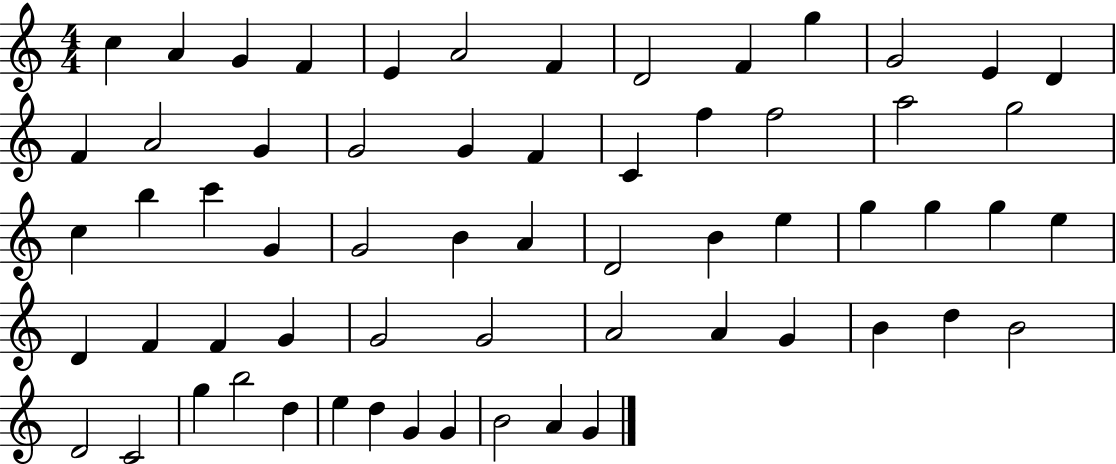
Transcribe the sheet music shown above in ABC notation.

X:1
T:
M:4/4
L:1/8
K:C
c2 A2 G2 F2 | E2 A4 F2 | D4 F2 g2 | G4 E2 D2 |
F2 A4 G2 | G4 G2 F2 | C2 f2 f4 | a4 g4 |
c2 b2 c'2 G2 | G4 B2 A2 | D4 B2 e2 | g2 g2 g2 e2 |
D2 F2 F2 G2 | G4 G4 | A4 A2 G2 | B2 d2 B4 |
D4 C4 | g2 b4 d2 | e2 d2 G2 G2 | B4 A2 G2 |]